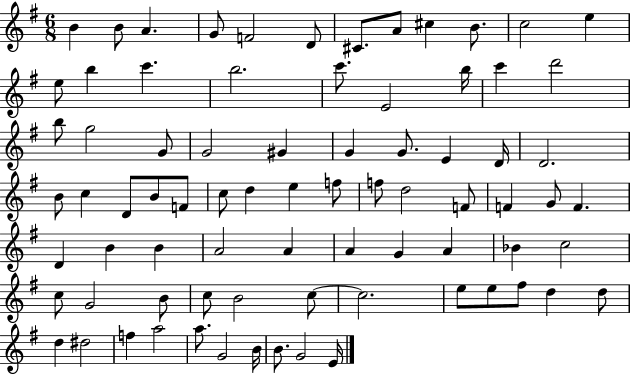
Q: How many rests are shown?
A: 0